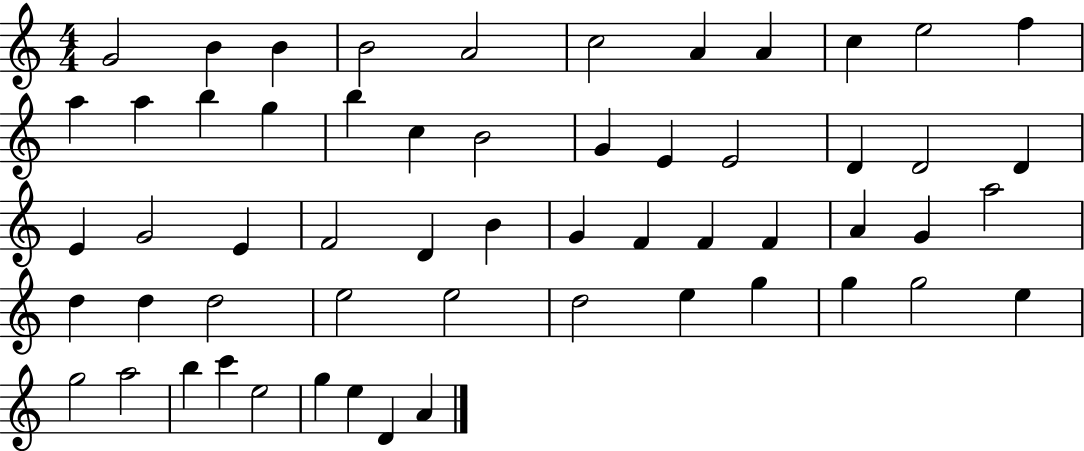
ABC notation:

X:1
T:
M:4/4
L:1/8
K:C
G4 B2 B2 | B4 A4 | c4 A2 A2 | c2 e4 f2 |
a2 a2 b2 g2 | b2 c2 B4 | G2 E2 E4 | D2 D4 D2 |
E2 G4 E2 | F4 D2 B2 | G2 F2 F2 F2 | A2 G2 a4 |
d2 d2 d4 | e4 e4 | d4 e2 g2 | g2 g4 e2 |
g4 a4 | b2 c'2 e4 | g2 e2 D2 A2 |]